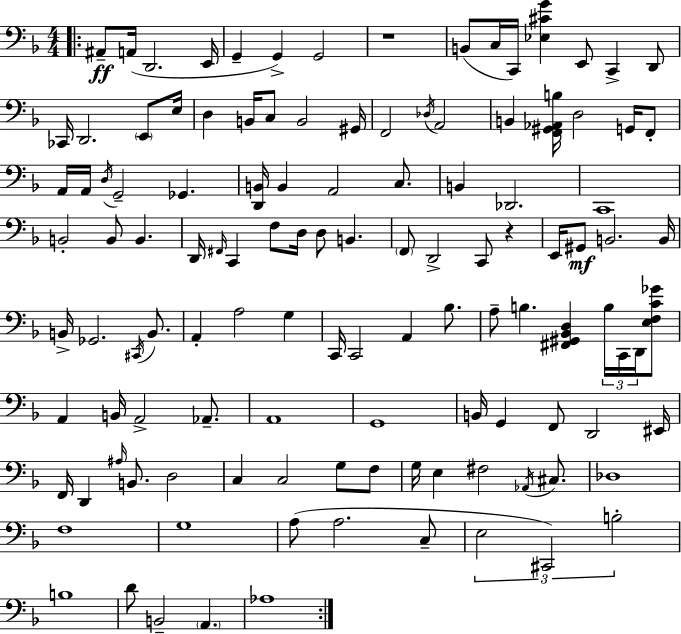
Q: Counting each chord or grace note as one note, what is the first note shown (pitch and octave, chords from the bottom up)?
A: A#2